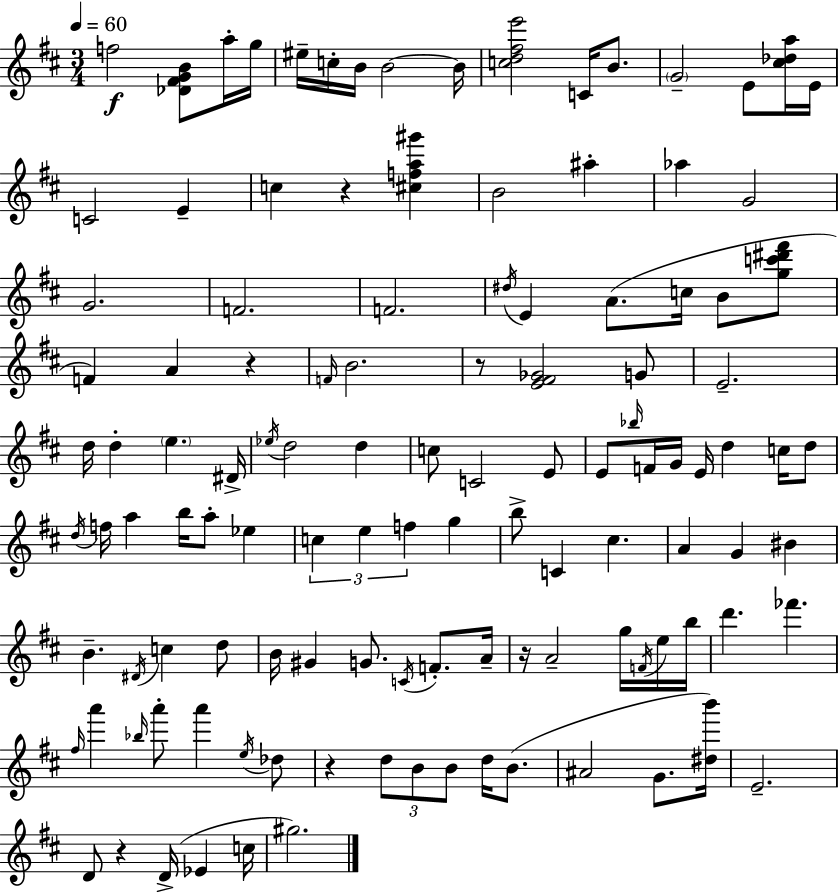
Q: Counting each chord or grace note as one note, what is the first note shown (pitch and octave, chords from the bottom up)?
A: F5